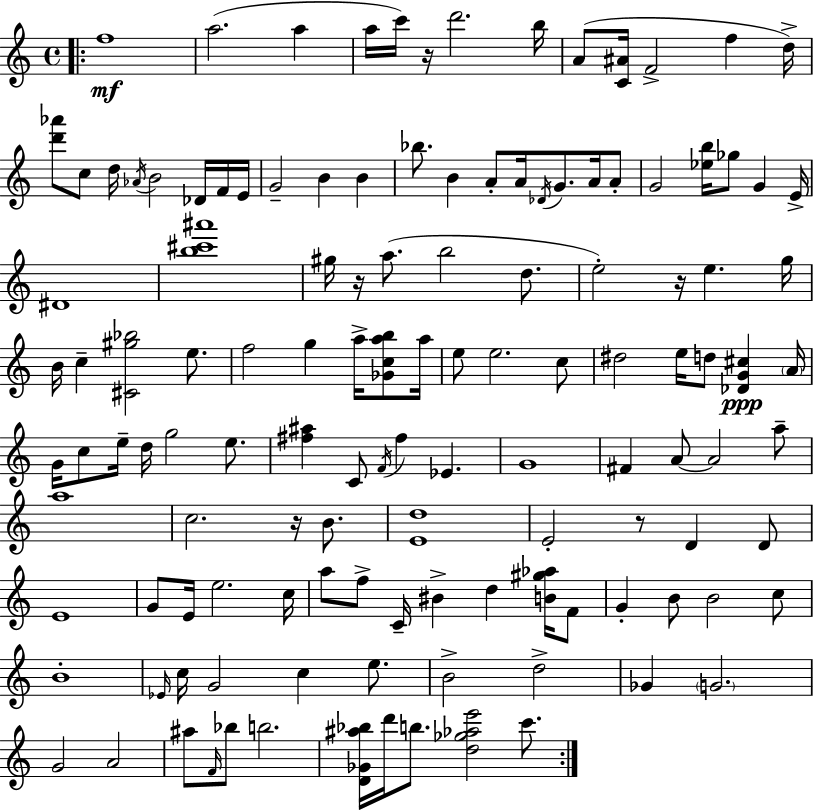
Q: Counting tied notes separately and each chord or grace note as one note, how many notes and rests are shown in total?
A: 127